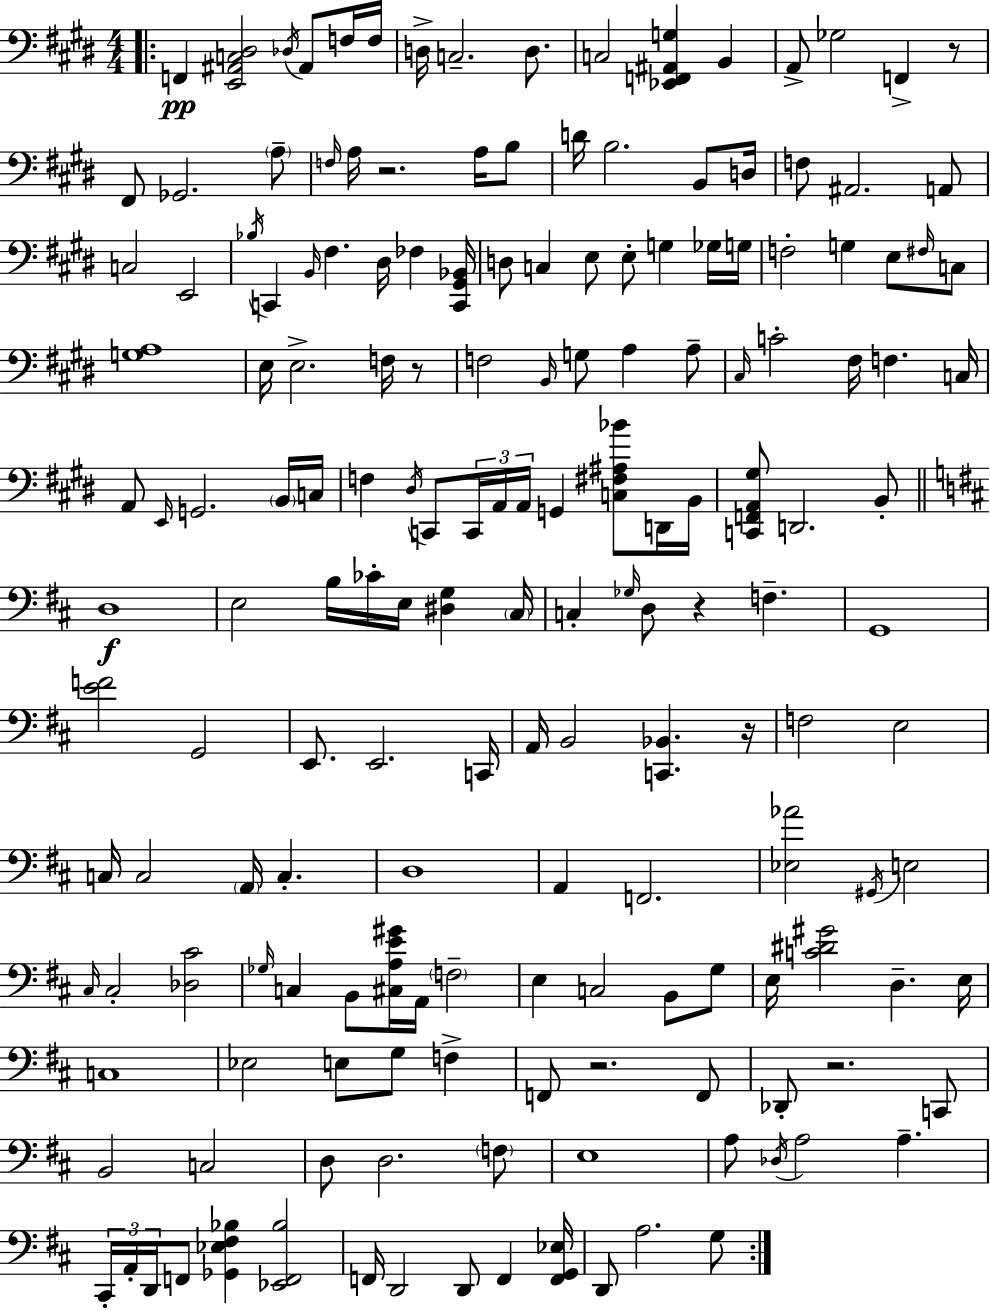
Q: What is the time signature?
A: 4/4